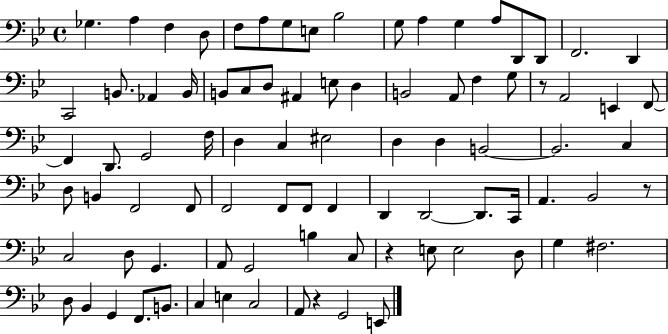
{
  \clef bass
  \time 4/4
  \defaultTimeSignature
  \key bes \major
  ges4. a4 f4 d8 | f8 a8 g8 e8 bes2 | g8 a4 g4 a8 d,8 d,8 | f,2. d,4 | \break c,2 b,8. aes,4 b,16 | b,8 c8 d8 ais,4 e8 d4 | b,2 a,8 f4 g8 | r8 a,2 e,4 f,8~ | \break f,4 d,8. g,2 f16 | d4 c4 eis2 | d4 d4 b,2~ | b,2. c4 | \break d8 b,4 f,2 f,8 | f,2 f,8 f,8 f,4 | d,4 d,2~ d,8. c,16 | a,4. bes,2 r8 | \break c2 d8 g,4. | a,8 g,2 b4 c8 | r4 e8 e2 d8 | g4 fis2. | \break d8 bes,4 g,4 f,8. b,8. | c4 e4 c2 | a,8 r4 g,2 e,8 | \bar "|."
}